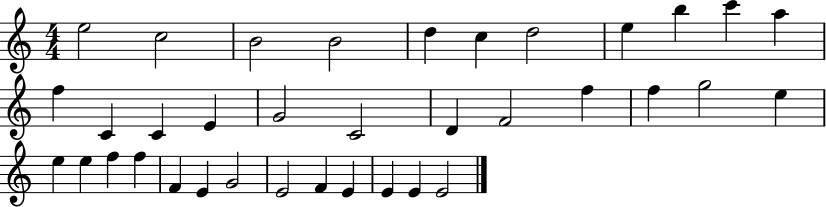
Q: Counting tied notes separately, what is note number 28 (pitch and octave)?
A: F4